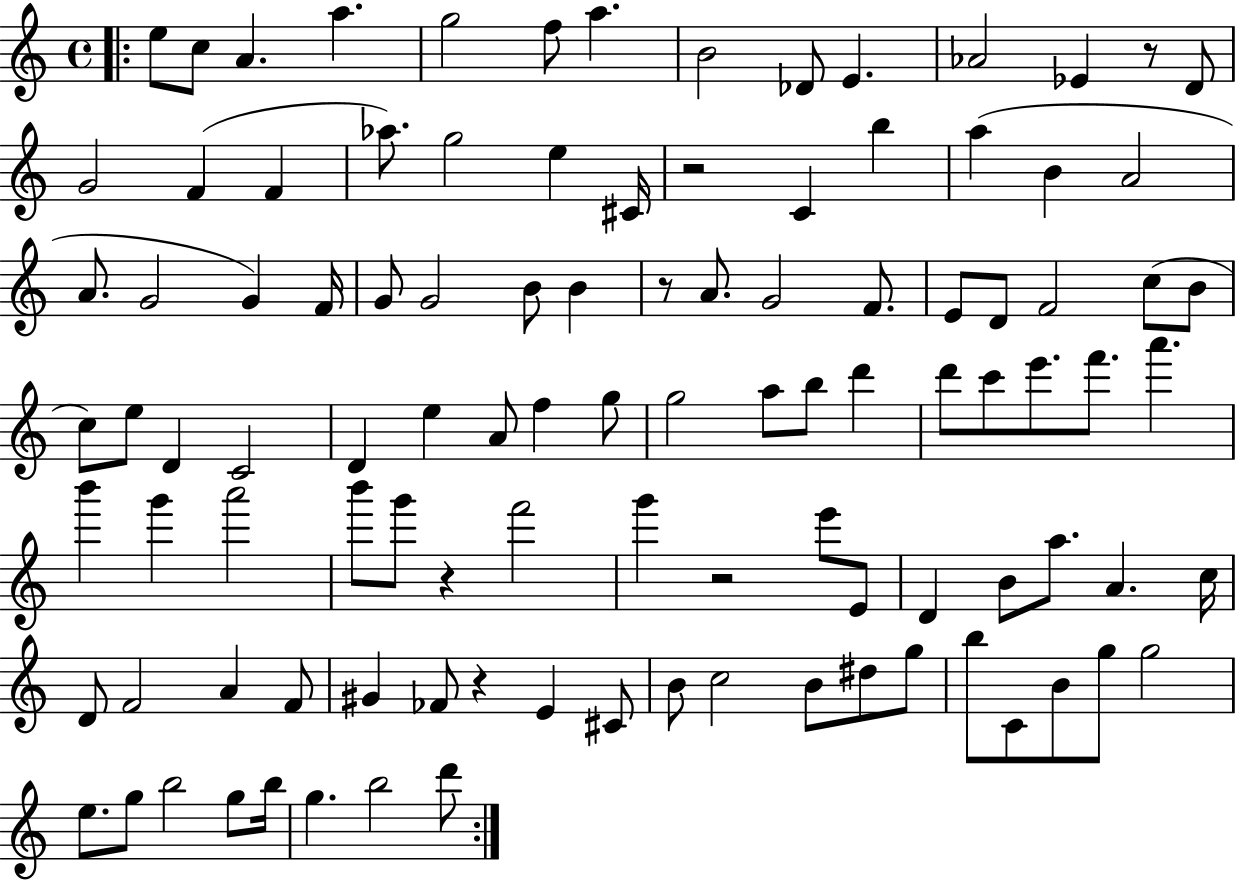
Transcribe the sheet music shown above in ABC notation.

X:1
T:
M:C
L:1/8
K:C
|: e c A3 a3 | g4 f a3 | B4 _D E3 | _A4 _E2 z D |
G4 (F2 F2 | _a3/2) g4 e2 ^C/2 | z4 C2 b2 | (a2 B2 A4 |
A3/2 G4 G2) F/2 | G G4 B B2 | z A3/2 G4 F3/2 | E D F4 (c B |
c) e D2 C4 | D2 e2 A f2 g | g4 a b d'2 | d' c' e'3/2 f'3/2 a'3 |
b'2 g'2 a'4 | b' g' z2 f'4 | g'2 z4 e' E | D2 B a3/2 A3 c/2 |
D F4 A2 F | ^G2 _F z2 E2 ^C | B c4 B ^d g | b C B g g4 |
e3/2 g b4 g b/2 | g3 b4 d' :|